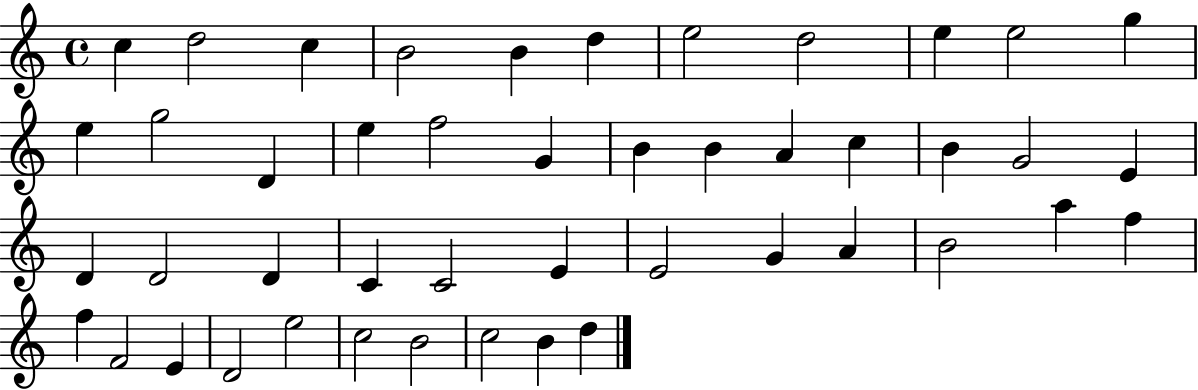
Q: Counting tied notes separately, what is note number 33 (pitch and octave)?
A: A4